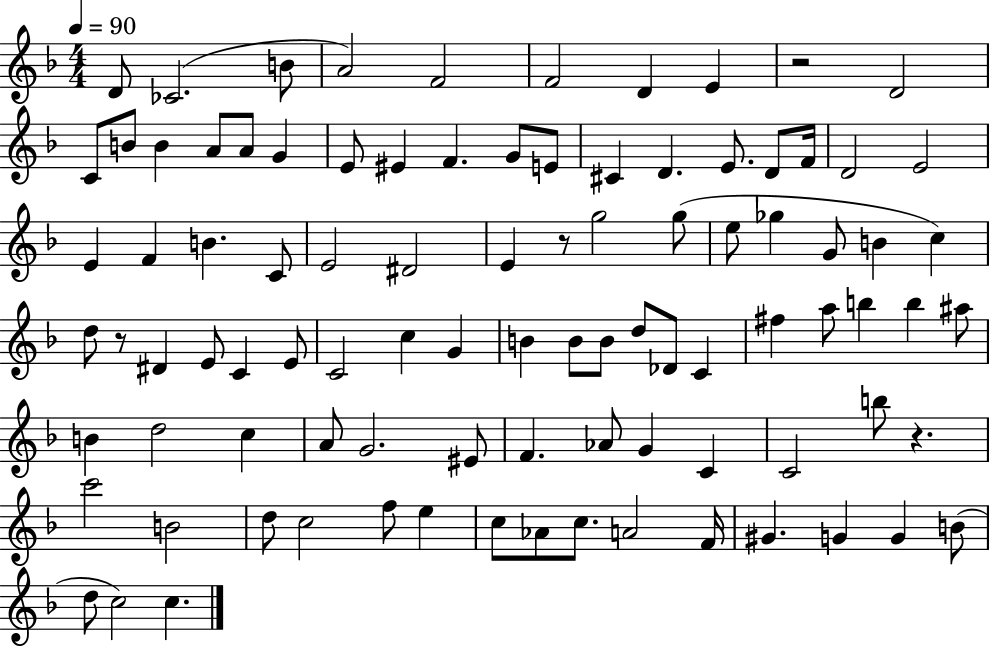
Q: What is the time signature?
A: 4/4